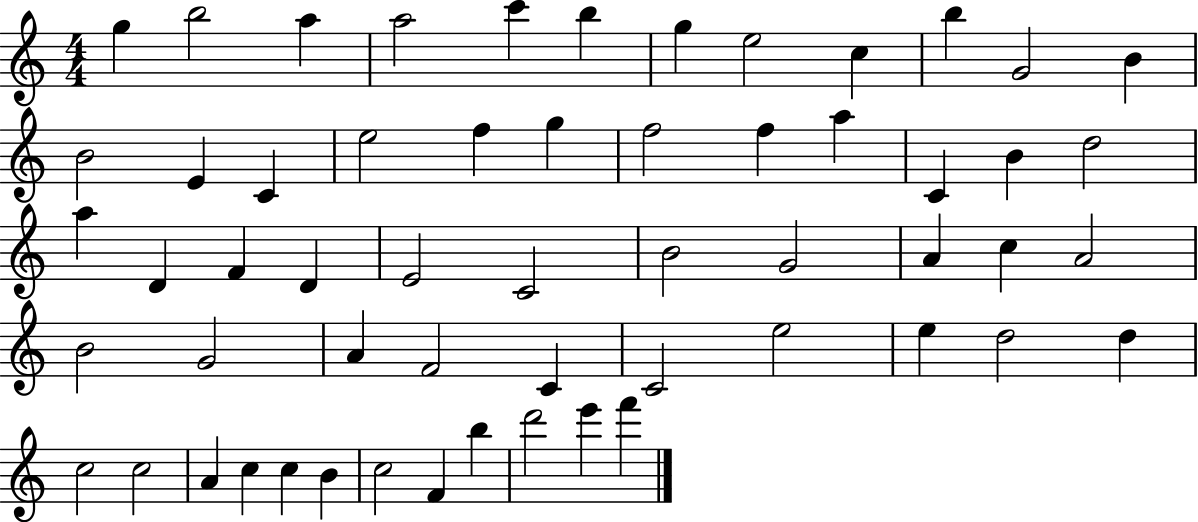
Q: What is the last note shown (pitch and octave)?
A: F6